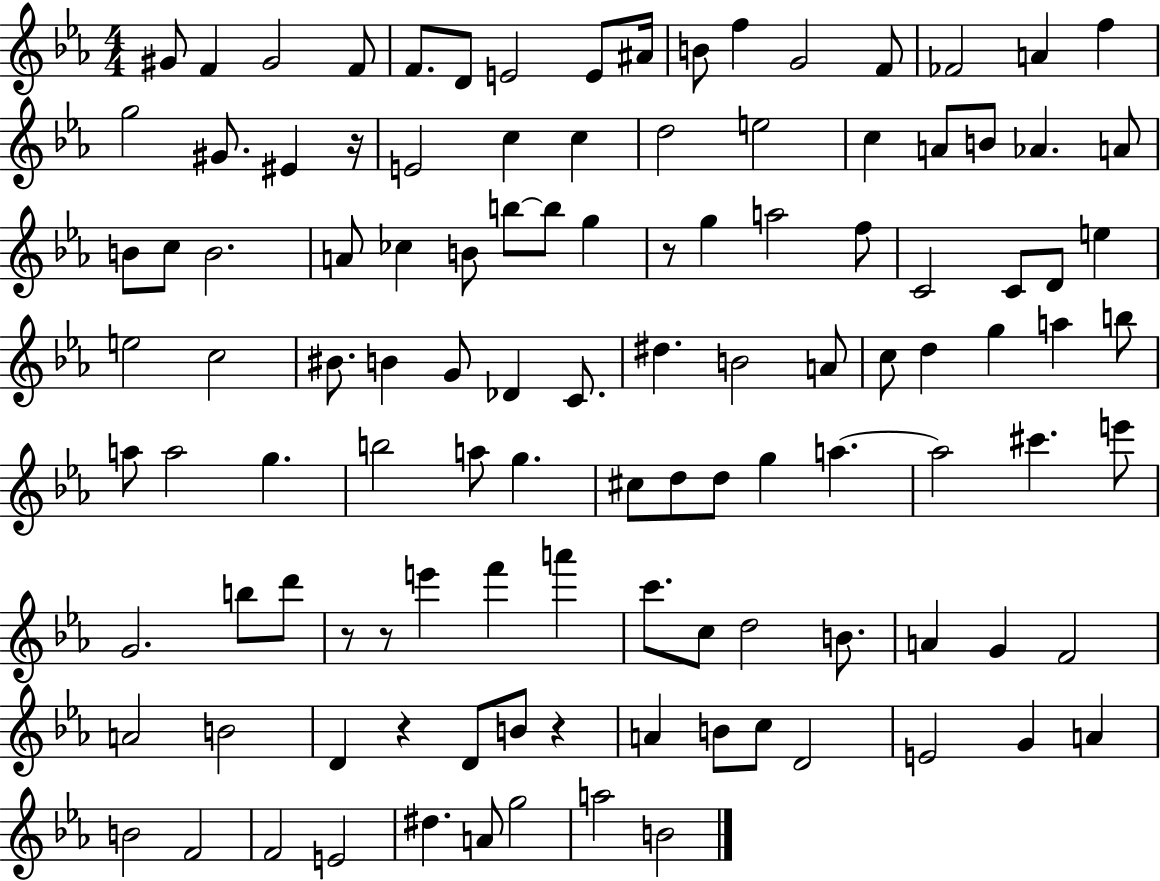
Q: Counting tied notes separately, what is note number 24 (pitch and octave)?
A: E5